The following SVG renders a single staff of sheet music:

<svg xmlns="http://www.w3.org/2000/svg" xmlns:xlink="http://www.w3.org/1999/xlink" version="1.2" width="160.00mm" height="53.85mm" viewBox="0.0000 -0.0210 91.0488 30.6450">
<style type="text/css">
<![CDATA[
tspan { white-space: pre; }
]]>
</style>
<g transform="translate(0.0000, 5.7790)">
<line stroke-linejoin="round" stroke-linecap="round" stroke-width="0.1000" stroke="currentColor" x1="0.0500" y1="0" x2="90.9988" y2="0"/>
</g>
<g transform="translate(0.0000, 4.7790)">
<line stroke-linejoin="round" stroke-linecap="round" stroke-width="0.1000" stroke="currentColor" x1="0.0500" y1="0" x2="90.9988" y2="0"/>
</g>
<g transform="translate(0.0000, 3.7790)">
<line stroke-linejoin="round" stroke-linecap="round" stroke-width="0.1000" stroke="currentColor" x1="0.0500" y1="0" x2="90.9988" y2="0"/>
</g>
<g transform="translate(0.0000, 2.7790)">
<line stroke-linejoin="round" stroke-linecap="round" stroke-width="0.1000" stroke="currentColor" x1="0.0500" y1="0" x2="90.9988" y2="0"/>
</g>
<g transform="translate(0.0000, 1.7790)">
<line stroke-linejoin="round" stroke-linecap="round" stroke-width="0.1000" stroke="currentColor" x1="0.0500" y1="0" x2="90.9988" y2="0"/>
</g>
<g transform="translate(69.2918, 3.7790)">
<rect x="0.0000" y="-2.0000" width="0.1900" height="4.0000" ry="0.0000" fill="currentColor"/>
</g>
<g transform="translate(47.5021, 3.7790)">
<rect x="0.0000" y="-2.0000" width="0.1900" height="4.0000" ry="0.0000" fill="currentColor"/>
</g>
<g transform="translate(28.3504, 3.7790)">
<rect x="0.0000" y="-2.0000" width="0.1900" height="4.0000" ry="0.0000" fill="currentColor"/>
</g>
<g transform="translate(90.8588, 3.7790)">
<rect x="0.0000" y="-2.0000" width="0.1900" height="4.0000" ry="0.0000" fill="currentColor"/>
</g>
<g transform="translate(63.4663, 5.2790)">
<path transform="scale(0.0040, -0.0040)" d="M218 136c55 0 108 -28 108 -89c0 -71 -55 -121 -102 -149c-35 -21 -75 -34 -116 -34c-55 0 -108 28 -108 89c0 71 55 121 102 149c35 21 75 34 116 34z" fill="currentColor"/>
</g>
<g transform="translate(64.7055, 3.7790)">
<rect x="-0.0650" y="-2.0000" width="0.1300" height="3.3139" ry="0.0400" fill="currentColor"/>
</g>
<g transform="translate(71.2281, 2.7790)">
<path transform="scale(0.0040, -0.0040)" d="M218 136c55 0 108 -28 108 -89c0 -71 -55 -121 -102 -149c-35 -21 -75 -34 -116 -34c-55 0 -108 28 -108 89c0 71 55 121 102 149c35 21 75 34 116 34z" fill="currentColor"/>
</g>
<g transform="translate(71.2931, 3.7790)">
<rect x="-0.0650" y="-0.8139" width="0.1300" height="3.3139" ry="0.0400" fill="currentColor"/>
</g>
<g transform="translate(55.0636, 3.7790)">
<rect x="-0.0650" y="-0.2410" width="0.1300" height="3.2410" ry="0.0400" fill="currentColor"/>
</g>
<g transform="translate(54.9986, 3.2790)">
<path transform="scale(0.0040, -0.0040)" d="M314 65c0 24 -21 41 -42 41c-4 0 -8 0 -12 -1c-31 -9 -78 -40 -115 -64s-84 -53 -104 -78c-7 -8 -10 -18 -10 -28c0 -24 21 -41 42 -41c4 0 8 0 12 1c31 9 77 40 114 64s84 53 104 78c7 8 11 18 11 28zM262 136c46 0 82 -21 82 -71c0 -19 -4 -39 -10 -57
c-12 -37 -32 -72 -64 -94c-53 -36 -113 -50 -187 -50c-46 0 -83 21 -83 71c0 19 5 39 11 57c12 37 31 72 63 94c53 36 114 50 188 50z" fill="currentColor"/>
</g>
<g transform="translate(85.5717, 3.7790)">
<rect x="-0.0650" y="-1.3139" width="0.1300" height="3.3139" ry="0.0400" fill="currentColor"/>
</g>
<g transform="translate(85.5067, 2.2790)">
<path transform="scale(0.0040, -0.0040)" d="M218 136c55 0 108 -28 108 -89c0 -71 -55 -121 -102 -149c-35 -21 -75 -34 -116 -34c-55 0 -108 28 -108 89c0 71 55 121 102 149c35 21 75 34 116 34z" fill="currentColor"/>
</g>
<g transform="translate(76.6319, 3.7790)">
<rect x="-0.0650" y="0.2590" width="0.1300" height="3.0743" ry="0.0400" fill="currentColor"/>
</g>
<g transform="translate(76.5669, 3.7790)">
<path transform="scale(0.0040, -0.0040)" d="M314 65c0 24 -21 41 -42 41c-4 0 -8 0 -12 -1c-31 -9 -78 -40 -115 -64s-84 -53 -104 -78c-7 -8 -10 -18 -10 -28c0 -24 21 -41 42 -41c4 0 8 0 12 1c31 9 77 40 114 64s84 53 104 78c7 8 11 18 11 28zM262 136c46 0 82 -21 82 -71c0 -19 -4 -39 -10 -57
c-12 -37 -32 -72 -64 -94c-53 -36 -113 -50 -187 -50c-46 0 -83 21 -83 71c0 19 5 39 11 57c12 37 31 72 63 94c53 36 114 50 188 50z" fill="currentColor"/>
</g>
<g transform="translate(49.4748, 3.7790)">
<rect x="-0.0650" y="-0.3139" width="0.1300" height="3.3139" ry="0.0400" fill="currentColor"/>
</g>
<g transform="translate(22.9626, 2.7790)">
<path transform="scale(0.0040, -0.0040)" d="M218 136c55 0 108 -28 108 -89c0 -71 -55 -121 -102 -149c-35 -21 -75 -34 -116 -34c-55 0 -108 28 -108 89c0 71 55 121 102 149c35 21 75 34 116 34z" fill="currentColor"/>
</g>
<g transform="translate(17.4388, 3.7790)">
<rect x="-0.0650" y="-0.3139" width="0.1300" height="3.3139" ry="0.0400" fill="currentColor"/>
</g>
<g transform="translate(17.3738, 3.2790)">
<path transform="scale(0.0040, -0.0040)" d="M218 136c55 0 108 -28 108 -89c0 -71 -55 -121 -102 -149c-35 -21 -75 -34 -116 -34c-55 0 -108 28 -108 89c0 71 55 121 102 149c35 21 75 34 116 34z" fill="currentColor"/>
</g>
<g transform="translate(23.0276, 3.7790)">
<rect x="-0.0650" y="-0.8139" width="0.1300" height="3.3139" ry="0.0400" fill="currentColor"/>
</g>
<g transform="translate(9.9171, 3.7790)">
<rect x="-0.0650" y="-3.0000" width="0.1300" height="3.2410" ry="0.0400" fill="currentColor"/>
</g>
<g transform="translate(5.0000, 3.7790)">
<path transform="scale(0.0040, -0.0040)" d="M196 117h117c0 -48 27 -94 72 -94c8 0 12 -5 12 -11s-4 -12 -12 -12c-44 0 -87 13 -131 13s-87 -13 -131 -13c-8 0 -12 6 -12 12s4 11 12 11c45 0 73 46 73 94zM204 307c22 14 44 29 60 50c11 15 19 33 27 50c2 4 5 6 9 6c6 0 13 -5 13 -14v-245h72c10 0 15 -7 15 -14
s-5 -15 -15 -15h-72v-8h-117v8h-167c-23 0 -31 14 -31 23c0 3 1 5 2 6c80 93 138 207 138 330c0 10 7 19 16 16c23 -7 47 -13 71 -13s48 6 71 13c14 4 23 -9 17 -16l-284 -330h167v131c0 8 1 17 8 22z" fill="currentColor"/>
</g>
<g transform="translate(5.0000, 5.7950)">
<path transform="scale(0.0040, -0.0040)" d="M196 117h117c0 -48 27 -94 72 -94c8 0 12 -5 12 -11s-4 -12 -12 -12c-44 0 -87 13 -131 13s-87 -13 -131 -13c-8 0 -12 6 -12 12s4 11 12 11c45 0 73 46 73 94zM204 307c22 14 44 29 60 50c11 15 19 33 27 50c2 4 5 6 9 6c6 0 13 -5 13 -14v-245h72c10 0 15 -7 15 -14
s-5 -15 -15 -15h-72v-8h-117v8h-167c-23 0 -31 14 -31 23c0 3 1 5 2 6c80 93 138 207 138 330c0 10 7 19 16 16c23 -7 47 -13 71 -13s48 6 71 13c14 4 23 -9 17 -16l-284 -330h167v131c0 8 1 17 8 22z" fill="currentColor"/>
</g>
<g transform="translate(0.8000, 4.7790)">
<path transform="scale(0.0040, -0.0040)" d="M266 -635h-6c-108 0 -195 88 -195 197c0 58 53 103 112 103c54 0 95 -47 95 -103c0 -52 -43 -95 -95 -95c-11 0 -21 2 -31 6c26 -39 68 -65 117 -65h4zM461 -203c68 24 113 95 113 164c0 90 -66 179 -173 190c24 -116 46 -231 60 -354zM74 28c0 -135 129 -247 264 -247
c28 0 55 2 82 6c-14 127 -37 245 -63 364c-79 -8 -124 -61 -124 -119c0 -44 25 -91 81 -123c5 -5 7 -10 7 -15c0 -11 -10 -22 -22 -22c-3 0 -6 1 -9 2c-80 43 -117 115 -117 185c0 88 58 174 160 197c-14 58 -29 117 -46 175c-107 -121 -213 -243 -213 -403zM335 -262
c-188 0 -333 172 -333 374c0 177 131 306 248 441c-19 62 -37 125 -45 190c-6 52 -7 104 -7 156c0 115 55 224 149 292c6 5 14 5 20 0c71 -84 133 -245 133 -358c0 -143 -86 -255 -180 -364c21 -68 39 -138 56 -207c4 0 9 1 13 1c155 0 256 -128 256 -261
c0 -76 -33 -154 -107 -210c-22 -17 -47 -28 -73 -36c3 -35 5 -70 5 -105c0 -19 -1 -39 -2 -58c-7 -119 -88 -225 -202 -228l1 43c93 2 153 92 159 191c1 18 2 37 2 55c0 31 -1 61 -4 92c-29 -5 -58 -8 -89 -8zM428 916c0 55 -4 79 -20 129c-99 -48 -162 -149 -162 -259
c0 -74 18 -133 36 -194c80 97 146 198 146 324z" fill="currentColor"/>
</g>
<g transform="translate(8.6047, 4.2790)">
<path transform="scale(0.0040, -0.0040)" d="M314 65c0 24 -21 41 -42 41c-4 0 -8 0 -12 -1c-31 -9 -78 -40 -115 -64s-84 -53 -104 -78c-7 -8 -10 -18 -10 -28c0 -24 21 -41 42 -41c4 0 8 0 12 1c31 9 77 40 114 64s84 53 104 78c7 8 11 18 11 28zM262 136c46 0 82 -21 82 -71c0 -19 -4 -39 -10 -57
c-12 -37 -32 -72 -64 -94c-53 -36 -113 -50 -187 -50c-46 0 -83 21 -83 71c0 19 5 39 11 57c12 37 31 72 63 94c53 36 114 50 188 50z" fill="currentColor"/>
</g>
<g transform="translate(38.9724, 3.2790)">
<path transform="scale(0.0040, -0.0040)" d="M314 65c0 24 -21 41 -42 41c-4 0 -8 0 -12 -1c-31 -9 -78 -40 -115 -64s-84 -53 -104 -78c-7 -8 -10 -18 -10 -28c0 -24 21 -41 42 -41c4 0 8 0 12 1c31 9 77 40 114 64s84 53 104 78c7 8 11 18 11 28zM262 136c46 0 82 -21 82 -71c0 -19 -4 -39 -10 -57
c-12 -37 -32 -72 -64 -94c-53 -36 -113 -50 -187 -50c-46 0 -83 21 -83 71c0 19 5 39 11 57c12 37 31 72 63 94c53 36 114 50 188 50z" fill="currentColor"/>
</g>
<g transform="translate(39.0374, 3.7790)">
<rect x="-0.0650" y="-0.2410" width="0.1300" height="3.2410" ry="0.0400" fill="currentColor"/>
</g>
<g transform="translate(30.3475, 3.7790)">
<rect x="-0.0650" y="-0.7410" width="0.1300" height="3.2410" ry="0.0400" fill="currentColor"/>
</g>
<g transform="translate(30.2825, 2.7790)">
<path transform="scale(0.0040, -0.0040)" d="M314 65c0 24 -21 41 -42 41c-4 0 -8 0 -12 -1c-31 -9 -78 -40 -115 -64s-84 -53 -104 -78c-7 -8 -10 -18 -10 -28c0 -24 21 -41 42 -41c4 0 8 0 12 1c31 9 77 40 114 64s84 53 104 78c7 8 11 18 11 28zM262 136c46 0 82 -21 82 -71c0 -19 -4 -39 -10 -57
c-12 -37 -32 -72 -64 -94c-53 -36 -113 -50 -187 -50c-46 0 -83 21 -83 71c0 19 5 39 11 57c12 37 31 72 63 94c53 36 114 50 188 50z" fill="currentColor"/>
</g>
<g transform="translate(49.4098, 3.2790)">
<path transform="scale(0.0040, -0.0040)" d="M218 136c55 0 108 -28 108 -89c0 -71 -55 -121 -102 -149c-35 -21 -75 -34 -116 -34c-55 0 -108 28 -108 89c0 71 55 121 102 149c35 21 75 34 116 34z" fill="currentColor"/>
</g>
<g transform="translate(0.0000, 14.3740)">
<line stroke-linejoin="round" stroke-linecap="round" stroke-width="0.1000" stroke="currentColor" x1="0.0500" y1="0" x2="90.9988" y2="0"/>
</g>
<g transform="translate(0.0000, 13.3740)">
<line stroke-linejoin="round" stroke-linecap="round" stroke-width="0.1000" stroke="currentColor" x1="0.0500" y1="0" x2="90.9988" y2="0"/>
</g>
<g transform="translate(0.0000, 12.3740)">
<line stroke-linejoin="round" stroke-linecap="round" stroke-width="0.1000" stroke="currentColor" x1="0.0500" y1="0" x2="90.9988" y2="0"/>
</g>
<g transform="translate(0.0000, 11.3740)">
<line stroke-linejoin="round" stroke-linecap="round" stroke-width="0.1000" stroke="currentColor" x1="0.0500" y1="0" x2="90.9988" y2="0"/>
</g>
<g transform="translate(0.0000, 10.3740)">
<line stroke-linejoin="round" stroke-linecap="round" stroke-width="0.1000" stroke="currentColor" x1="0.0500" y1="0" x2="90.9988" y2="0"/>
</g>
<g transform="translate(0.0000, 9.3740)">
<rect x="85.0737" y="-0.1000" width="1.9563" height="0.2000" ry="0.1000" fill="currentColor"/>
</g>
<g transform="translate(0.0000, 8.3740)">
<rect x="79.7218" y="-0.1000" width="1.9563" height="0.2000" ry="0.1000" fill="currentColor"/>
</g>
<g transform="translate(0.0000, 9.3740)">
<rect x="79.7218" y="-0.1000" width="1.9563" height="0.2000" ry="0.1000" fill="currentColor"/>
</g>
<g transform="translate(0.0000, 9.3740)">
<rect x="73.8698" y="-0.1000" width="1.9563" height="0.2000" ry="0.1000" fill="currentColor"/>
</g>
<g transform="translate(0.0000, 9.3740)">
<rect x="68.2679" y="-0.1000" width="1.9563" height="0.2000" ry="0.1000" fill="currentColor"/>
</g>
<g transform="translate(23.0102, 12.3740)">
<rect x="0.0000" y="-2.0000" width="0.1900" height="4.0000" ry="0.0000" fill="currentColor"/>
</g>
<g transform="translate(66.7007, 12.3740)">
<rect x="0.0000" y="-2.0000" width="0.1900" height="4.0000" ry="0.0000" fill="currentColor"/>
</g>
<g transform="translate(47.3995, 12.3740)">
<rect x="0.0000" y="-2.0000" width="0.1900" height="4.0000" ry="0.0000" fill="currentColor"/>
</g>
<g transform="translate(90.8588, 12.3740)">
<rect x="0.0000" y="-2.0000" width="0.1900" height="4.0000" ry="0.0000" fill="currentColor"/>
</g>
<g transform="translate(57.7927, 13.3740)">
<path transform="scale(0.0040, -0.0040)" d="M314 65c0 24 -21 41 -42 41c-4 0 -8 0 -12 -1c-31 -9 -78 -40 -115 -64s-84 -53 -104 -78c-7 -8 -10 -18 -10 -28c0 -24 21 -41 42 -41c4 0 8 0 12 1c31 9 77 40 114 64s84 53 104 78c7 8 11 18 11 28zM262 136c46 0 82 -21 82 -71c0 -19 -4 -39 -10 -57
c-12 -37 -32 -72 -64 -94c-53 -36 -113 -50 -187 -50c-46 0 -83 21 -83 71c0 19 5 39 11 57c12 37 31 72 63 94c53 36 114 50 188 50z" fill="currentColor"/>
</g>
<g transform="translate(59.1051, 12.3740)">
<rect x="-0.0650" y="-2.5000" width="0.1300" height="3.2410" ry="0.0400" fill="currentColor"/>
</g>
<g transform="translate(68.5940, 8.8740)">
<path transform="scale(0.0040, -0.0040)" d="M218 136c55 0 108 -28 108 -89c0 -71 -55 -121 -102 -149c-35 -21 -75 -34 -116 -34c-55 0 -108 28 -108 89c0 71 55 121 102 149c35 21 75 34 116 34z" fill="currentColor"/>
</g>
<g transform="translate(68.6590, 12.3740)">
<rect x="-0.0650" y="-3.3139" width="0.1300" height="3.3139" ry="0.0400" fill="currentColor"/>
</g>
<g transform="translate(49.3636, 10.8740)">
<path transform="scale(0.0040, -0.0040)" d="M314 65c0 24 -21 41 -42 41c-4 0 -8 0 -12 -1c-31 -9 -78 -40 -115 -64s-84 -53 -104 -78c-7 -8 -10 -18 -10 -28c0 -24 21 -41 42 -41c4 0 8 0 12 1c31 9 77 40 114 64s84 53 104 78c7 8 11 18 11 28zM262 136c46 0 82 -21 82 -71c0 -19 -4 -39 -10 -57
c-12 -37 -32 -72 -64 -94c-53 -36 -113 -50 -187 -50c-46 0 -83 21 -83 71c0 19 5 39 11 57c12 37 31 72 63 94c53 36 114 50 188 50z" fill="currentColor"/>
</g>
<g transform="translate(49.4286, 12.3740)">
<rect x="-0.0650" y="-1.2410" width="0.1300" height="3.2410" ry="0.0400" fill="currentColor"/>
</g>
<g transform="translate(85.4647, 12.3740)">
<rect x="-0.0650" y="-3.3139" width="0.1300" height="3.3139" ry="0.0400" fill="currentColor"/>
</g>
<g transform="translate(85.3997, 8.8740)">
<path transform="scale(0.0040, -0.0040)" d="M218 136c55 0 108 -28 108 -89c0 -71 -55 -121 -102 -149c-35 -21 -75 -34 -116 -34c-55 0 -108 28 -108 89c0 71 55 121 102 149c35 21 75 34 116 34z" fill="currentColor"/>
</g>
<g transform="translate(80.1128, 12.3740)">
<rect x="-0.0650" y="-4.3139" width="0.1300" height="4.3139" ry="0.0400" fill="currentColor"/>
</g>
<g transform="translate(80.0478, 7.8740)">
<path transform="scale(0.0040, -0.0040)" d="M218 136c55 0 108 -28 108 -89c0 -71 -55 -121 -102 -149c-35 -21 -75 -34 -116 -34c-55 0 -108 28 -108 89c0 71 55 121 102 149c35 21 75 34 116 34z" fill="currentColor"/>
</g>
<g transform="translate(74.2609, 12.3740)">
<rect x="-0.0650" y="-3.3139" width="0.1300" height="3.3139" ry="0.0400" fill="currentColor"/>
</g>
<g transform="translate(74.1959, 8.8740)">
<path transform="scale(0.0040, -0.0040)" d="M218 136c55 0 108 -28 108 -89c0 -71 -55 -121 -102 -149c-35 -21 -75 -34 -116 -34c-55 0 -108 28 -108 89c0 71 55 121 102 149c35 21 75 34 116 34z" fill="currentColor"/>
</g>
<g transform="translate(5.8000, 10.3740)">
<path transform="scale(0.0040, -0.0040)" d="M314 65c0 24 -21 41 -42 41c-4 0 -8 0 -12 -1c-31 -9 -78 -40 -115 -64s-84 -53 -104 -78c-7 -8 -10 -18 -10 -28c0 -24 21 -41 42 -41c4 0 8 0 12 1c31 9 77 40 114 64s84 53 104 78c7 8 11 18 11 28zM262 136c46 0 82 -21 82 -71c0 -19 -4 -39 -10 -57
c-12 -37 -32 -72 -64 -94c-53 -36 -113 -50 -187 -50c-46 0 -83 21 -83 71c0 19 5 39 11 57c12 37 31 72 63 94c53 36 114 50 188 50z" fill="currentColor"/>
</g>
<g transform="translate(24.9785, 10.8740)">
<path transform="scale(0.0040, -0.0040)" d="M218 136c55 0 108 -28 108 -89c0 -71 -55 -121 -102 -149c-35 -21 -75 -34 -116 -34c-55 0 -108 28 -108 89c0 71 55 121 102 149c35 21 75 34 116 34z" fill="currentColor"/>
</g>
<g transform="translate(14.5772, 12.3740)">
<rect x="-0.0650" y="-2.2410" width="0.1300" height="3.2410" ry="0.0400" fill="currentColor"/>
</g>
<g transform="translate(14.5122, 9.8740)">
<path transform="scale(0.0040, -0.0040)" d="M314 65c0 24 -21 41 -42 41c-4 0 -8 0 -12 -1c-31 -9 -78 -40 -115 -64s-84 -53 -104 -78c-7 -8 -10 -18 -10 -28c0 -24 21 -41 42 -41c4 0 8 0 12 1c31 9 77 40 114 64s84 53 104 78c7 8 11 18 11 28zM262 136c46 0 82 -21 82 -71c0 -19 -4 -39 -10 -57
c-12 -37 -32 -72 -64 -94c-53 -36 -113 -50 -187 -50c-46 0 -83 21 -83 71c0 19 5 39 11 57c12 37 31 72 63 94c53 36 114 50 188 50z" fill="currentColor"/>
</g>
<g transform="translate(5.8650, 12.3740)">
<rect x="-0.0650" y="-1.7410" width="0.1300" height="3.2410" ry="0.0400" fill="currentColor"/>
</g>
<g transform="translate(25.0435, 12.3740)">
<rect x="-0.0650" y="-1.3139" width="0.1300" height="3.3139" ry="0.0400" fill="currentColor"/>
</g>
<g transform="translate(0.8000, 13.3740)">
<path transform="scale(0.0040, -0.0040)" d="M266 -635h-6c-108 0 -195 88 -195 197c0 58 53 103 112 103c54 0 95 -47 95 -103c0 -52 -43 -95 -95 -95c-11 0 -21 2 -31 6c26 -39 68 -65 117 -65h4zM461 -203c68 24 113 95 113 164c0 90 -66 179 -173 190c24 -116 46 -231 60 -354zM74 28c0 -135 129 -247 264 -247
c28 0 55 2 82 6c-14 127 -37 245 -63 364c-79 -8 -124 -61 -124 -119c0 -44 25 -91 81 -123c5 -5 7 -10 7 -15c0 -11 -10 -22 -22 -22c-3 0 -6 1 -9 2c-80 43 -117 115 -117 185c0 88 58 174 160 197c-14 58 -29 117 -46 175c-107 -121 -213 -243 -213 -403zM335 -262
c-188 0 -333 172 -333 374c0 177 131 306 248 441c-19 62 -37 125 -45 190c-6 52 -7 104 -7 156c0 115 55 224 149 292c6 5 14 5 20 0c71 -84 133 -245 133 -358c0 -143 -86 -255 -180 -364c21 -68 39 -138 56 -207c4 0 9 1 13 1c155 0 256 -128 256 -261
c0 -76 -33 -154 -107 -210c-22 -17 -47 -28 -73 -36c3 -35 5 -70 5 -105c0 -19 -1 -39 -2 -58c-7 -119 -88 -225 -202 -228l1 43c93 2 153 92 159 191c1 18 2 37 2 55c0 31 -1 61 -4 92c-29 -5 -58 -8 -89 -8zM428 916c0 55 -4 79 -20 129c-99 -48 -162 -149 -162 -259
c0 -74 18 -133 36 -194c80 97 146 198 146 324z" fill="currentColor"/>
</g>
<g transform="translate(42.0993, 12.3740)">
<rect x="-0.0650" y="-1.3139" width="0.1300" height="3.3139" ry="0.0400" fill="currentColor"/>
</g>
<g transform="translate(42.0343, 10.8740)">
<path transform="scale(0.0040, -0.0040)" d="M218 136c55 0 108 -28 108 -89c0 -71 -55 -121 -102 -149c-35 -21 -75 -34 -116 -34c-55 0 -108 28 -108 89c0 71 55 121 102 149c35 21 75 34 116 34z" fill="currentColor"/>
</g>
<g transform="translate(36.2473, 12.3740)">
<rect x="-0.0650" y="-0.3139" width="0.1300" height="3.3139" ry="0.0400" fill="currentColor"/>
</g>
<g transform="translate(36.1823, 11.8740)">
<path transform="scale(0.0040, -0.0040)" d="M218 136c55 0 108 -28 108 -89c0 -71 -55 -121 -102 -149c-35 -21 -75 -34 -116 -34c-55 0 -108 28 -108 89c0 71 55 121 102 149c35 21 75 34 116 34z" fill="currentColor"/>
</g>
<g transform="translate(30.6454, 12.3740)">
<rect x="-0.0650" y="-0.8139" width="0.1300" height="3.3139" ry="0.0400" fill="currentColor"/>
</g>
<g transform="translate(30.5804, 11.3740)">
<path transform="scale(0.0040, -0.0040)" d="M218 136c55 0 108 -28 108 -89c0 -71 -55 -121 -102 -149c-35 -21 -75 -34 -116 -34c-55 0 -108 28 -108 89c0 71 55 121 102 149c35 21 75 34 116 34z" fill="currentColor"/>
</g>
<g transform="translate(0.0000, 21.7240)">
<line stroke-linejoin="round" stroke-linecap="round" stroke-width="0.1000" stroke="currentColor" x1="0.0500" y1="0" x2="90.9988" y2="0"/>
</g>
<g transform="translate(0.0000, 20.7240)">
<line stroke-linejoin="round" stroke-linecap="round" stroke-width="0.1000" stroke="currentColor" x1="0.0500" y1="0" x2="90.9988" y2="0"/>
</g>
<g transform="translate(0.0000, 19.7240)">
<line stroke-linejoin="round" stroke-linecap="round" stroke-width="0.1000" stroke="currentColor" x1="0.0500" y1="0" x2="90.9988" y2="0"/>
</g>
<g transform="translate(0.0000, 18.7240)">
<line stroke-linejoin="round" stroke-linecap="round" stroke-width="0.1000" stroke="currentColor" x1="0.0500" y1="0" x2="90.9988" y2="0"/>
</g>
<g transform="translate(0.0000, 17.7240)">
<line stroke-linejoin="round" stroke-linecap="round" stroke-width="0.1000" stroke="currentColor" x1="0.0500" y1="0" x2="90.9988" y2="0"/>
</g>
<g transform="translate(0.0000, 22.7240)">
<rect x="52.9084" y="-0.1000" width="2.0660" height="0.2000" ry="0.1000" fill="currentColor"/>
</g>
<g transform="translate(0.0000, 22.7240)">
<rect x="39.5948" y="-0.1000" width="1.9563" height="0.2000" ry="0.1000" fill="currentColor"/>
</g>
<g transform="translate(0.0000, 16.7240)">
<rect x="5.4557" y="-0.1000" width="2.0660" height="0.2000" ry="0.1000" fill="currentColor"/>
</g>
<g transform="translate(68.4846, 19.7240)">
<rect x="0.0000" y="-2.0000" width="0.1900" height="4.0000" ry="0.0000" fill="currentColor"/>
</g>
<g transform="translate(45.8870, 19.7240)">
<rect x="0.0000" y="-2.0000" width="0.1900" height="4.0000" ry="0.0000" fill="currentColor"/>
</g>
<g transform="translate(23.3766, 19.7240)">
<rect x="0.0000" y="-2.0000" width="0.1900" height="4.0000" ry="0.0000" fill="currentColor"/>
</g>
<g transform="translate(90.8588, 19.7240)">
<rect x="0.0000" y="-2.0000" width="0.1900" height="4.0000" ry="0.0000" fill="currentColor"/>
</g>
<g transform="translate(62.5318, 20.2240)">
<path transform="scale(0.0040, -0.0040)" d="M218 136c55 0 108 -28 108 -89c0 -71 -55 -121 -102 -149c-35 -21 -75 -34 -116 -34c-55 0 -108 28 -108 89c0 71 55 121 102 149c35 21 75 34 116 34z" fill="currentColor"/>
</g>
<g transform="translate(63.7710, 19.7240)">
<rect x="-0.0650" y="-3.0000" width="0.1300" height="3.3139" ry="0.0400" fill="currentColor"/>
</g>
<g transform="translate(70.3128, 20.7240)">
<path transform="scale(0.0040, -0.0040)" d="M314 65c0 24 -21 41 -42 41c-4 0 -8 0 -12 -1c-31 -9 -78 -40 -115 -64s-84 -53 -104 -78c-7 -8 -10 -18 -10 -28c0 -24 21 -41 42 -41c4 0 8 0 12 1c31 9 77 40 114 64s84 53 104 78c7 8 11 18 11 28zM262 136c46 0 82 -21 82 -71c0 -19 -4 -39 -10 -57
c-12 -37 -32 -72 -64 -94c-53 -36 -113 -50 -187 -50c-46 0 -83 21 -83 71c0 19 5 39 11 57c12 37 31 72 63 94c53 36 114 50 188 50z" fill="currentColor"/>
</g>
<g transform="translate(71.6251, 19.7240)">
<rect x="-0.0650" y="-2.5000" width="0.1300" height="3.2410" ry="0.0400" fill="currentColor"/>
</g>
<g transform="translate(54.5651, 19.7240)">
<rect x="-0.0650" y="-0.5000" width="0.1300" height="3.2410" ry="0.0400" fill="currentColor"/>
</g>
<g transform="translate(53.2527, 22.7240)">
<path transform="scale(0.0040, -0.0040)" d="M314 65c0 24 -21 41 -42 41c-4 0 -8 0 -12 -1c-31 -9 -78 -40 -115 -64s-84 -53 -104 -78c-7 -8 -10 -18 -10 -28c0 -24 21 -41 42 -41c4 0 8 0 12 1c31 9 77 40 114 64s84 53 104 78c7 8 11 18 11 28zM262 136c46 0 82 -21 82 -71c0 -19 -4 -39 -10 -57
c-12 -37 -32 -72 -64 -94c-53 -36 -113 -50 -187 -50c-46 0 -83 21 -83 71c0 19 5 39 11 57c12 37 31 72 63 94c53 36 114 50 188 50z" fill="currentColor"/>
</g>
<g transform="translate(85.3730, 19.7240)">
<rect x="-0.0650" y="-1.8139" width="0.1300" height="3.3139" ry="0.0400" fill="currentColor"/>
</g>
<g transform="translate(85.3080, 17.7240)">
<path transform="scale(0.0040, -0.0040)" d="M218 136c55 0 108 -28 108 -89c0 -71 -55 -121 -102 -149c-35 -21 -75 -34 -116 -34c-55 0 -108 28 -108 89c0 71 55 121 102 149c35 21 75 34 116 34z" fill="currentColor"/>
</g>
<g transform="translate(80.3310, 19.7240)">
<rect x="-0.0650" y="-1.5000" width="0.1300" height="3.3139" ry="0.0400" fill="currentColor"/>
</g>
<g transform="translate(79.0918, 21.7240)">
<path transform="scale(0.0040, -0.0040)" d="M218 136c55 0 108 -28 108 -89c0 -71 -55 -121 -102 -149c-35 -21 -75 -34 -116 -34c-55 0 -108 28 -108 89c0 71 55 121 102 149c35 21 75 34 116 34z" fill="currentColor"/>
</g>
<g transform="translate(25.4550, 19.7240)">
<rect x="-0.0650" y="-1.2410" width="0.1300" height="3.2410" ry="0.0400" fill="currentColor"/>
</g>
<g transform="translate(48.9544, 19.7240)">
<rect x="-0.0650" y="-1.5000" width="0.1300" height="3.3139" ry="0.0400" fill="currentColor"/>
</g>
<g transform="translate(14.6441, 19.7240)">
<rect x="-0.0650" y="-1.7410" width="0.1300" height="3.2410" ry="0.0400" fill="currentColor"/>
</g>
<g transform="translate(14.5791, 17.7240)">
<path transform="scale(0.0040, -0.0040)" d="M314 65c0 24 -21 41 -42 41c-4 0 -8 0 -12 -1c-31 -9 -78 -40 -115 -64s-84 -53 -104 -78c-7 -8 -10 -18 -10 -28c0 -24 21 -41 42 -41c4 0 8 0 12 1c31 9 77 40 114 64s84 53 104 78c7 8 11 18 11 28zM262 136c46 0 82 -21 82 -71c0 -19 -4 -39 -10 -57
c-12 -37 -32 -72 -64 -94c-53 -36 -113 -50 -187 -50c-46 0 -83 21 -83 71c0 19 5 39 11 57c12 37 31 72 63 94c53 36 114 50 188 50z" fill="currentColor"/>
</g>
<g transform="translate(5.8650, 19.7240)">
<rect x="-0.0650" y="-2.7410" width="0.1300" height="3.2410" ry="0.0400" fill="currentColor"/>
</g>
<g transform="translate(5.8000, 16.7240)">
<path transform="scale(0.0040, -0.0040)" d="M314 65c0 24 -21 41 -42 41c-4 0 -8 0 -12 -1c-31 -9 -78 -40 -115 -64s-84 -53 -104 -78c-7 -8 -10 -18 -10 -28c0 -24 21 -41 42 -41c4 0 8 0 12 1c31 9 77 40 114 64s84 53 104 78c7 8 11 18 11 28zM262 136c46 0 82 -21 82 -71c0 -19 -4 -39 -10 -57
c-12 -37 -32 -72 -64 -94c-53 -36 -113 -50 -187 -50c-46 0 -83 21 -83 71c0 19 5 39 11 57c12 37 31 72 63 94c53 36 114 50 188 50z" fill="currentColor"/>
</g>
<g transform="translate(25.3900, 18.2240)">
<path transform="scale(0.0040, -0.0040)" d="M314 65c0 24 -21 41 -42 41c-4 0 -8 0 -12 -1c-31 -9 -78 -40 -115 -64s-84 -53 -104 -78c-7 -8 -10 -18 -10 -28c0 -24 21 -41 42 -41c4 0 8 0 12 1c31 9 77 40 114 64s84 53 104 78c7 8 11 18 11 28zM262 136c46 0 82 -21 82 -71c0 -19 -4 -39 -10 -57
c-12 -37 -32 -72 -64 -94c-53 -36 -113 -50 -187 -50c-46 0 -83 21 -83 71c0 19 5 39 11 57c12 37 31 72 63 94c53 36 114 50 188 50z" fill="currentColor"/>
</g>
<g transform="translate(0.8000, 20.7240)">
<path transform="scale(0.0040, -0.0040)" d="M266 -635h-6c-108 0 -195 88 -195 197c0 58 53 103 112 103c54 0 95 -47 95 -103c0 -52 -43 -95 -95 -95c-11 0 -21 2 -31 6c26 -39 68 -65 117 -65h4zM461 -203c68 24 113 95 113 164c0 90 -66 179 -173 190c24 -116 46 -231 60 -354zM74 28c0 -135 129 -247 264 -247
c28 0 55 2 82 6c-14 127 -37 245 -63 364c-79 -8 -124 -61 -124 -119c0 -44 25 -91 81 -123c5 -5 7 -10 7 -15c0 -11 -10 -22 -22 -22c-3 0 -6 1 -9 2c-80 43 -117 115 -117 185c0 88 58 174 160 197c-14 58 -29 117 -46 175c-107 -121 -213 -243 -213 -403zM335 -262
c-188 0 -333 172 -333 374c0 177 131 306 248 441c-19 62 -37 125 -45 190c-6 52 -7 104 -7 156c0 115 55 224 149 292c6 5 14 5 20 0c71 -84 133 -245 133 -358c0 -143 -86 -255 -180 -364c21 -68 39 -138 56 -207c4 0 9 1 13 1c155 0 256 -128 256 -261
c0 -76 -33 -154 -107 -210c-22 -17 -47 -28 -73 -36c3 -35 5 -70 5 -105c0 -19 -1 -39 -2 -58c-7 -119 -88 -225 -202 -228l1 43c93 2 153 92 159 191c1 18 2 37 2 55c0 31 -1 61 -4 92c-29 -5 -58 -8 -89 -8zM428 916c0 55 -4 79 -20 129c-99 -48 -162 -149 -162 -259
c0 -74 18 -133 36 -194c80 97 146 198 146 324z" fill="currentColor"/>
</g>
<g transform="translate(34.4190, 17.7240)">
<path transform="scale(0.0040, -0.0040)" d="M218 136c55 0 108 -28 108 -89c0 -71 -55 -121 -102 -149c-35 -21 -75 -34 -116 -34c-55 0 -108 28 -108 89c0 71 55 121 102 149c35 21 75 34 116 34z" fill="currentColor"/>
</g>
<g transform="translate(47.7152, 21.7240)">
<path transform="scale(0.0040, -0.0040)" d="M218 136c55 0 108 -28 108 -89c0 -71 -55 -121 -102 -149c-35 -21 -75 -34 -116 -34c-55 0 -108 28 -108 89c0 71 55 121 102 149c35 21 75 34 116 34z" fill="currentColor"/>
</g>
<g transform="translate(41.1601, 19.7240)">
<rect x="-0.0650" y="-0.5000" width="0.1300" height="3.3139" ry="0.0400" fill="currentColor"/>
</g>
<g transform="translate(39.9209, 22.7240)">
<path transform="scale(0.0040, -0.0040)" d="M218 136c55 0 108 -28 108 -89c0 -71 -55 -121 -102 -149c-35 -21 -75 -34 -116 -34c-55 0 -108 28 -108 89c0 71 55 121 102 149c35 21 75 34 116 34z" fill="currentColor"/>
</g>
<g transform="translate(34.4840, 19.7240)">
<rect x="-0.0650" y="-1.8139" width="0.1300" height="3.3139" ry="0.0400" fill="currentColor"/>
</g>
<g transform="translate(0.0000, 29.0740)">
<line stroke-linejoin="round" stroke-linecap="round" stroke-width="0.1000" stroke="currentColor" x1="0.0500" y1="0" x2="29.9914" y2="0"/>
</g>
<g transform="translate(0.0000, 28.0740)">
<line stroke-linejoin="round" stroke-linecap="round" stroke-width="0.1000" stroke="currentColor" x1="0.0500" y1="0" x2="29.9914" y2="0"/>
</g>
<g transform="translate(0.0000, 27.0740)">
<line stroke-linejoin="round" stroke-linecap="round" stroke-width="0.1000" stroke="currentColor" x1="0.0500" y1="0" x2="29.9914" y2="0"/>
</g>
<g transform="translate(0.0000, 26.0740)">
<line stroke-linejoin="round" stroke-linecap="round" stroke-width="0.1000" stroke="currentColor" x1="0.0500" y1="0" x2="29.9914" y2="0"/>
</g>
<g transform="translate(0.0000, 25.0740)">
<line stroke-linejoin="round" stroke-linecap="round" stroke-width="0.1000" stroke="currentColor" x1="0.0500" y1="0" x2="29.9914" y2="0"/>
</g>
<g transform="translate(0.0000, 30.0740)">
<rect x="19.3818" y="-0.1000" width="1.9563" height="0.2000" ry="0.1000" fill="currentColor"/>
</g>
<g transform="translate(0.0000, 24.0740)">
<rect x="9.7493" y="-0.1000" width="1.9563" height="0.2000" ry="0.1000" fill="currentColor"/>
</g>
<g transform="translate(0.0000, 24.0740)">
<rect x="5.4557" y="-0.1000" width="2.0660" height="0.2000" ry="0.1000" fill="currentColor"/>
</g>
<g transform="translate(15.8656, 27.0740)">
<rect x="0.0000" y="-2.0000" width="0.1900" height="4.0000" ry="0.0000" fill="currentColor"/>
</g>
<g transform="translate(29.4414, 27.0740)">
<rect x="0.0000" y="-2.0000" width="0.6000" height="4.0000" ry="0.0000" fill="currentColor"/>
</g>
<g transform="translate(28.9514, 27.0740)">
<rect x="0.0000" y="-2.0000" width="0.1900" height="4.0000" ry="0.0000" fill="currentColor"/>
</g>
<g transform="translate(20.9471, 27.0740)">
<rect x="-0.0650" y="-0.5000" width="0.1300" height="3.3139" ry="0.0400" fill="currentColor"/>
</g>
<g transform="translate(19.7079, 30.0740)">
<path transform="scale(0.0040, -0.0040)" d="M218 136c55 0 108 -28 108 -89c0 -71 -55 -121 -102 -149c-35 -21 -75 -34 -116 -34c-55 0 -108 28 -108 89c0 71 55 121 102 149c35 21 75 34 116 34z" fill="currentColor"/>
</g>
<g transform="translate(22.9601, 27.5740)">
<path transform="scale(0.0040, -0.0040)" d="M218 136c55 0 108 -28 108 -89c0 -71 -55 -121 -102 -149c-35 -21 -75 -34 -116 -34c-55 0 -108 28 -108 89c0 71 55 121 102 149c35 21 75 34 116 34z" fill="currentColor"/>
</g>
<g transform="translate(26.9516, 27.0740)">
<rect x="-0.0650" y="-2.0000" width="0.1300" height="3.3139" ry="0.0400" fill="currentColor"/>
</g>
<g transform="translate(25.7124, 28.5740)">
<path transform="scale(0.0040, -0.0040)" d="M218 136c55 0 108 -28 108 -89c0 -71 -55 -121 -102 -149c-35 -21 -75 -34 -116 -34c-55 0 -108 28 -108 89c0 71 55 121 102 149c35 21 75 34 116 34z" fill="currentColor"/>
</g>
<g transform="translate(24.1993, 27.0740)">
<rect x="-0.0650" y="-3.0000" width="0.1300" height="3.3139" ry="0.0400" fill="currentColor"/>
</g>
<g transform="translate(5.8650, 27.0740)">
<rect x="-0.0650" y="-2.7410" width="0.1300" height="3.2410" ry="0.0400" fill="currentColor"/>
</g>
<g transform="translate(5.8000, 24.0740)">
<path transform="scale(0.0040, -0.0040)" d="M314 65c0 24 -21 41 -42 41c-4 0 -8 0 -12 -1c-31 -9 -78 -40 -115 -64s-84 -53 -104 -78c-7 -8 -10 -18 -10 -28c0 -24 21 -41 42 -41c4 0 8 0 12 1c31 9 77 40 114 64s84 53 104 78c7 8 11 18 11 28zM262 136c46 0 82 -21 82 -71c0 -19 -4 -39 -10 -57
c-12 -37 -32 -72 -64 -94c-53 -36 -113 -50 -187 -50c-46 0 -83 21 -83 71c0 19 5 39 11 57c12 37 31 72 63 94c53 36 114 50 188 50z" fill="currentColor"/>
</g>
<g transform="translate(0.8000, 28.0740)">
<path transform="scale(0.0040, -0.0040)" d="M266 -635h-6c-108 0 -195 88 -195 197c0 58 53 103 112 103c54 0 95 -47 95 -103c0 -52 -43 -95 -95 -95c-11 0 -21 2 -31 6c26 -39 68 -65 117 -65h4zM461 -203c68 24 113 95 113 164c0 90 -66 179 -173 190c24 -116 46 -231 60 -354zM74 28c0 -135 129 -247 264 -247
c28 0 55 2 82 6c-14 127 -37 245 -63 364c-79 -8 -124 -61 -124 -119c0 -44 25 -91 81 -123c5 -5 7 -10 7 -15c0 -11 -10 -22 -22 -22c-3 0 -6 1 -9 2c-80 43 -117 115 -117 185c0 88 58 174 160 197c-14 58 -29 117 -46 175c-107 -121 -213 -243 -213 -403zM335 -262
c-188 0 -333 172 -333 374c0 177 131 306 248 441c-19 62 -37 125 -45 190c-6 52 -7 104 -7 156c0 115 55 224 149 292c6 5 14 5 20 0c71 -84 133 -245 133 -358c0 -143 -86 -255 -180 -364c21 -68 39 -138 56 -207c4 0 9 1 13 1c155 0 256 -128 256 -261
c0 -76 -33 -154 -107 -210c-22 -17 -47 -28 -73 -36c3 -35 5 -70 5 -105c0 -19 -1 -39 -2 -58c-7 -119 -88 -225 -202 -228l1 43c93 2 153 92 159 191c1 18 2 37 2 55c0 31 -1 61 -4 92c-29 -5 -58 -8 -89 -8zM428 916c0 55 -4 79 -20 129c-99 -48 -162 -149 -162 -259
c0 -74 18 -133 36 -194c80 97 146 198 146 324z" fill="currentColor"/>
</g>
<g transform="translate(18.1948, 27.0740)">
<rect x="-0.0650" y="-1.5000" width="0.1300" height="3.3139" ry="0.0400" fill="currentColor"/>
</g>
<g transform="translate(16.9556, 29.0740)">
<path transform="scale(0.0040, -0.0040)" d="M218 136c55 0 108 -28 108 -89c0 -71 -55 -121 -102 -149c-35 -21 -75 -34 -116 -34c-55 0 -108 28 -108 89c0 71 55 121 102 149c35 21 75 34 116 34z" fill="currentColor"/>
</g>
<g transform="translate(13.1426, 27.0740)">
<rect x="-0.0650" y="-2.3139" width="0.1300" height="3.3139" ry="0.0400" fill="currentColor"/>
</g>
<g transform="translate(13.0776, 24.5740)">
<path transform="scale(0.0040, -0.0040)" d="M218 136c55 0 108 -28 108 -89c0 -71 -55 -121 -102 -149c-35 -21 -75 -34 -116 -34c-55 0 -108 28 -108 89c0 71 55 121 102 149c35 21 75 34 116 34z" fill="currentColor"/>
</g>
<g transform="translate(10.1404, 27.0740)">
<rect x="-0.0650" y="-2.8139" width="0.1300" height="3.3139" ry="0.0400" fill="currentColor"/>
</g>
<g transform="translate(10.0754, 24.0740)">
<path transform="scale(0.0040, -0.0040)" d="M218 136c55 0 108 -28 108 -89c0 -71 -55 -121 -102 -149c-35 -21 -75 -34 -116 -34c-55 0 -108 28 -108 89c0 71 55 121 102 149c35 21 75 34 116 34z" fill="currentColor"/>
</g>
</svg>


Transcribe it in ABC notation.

X:1
T:
M:4/4
L:1/8
K:C
A4 c2 d2 | d4 c4 | c2 c4 F2 | d2 B4 e2 |
f4 g4 | e2 d2 c2 e2 | e4 G4 | b2 b2 d'2 b2 |
a4 f4 | e4 f2 C2 | E2 C4 A2 | G4 E2 f2 |
a4 a2 g2 | E2 C2 A2 F2 |]